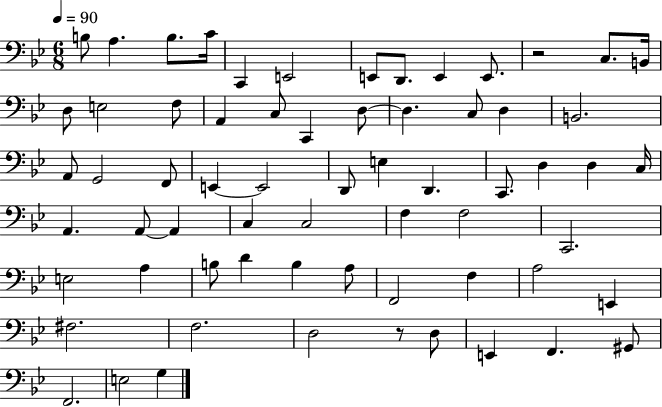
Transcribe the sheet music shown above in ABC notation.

X:1
T:
M:6/8
L:1/8
Q:1/4=90
K:Bb clef=bass
=B, A,3 =B,3/2 C/2 | C,,2 =E,,4 | =E,, D,,3/2 =E,,2 =E,,3/2 | z4 C,3/2 =B,,/2 |
D, =E,4 F, | A,,2 C, C,,2 D,- | D,3 C, D,2 | =B,,6 |
A,, G,,4 F,, | =E,,2- =E,,4 | D,, =E,2 D,,3 | C,,3/2 D,2 D,2 C,/2 |
A,,3 A,,- A,,2 | C,2 C,4 | F,2 F,4 | C,,6 |
=E,4 A,2 | =B, D2 =B,2 A, | F,,4 F,2 | A,4 =E,,2 |
^F,6 | F,6 | D,4 z D, | =E,,2 F,,3 ^G,, |
F,,6 | =E,4 G,2 |]